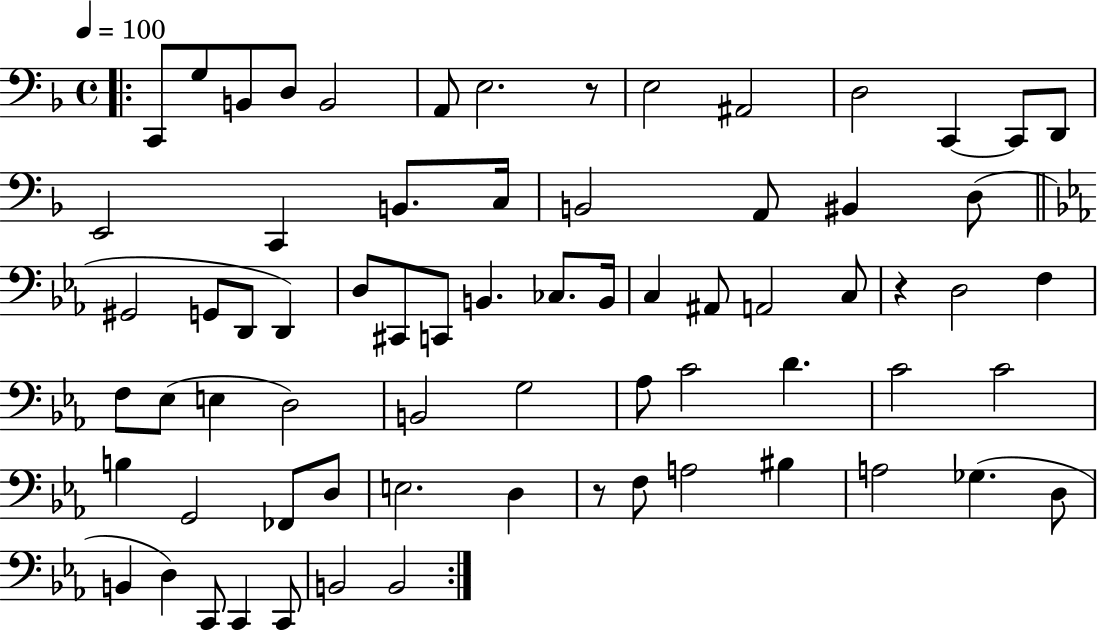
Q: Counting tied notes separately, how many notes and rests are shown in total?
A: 70